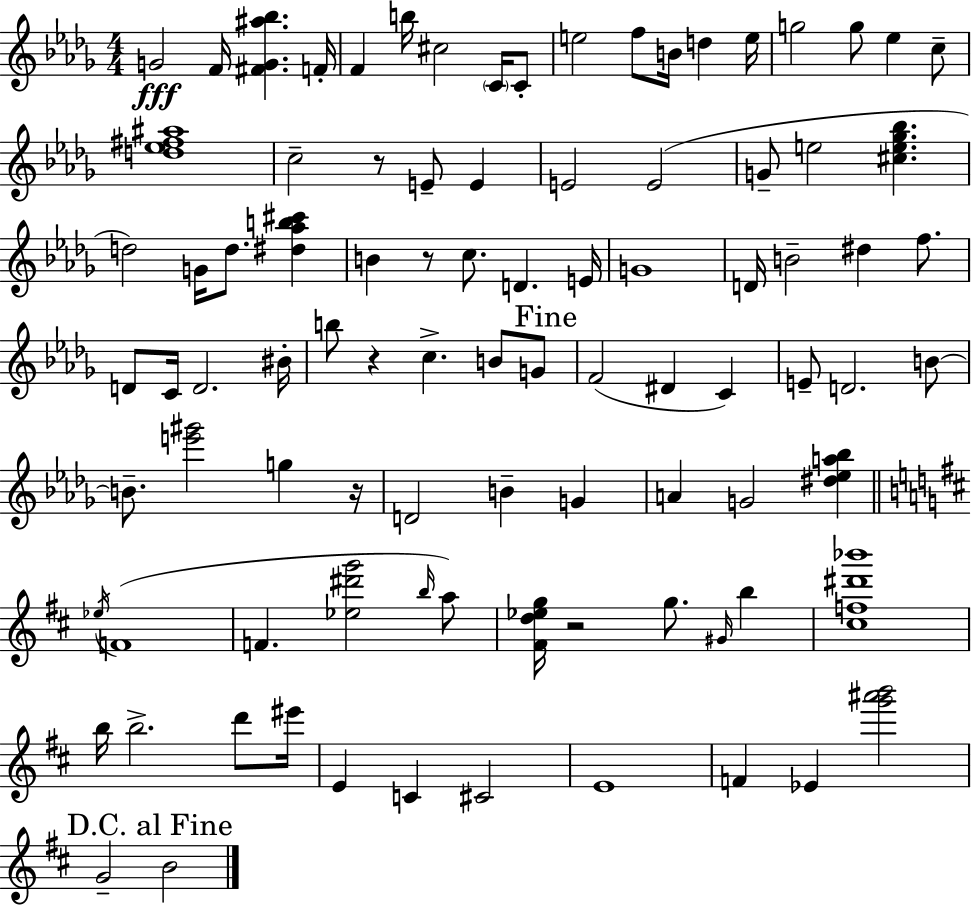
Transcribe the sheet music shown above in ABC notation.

X:1
T:
M:4/4
L:1/8
K:Bbm
!fff!=G4 F/2 [^F=G^ab]3 .=F/2 | F2 =b/2 ^c4 =C/2 .=C | =e4 f =B/2 =d2 =e/2 | =g4 =g e2 !tenuto!c |
[=de^f^a]8 | !tenuto!c4 z !tenuto!=E =E2 | =E4 (=E4 | !tenuto!=G =e4 [^c=e_gb]3 |
=d4) =G/2 =d3/2 [^da=b^c']2 | =B2 z c3/2 =D3 =E/2 | =G8 | =D/2 !tenuto!=B4 ^d2 f3/2 |
=D C/2 =D6 .^B/2 | =b z2 !accent!c3 =B =G "^Fine"| (F4 ^D2 C2) | !tenuto!=E =D6 =B- |
!tenuto!=B3/2 [=e'^g']4 =g2 z/2 | =D4 !tenuto!=B2 =G2 | =A2 =G4 [^de=ab]2 ||
K:Bm
{/_e/2} (=F8 | =F3 [_e^d'g']4 {b/2} a) | [Fd_eg]/2 z4 g3/2 {^G/2} b2 | [c=f^d'_b']8 |
b/2 !accent!b6 d' ^e'/2 | E2 =C2 ^C4 | E8 | =F2 _E2 [g'^a'b']4 |
!tenuto!G4 B4 "^D.C. al Fine"|]